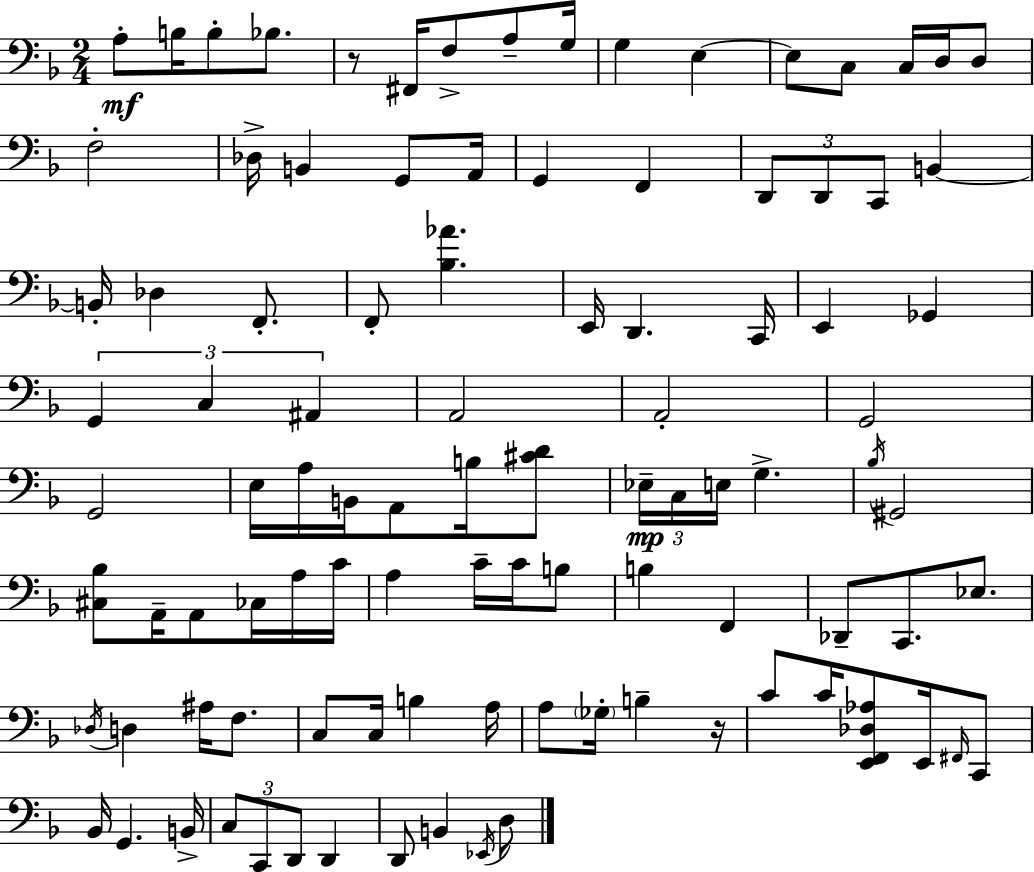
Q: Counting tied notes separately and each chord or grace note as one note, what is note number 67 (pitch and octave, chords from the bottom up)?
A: F2